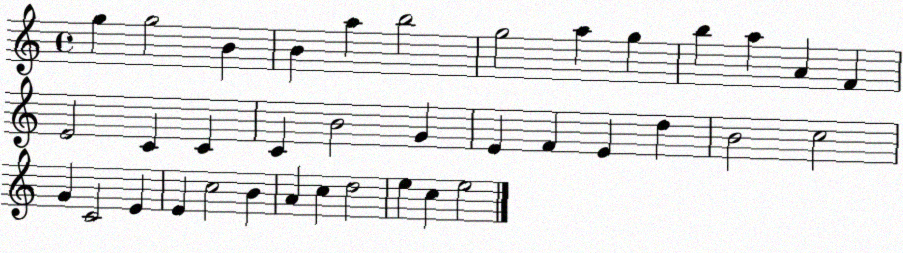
X:1
T:
M:C
L:1/8
K:C
g2 g4 B2 | B2 a2 b4 | g4 a2 g2 | b2 a2 A2 F2 |
E4 C2 C2 | C2 B4 G2 | E2 F2 E2 d2 | B4 c4 |
G2 C4 E2 | E2 c4 B2 | A2 c2 d4 | e2 c2 e4 |]